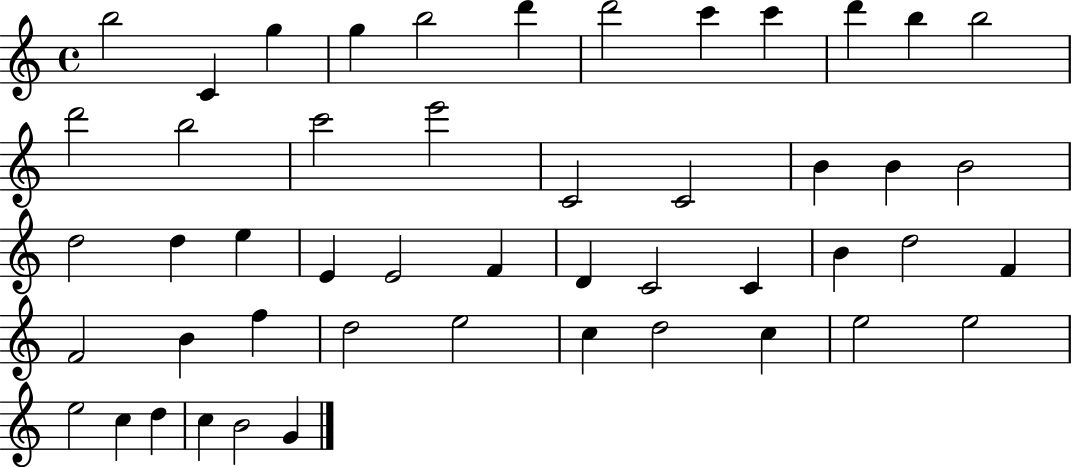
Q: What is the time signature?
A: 4/4